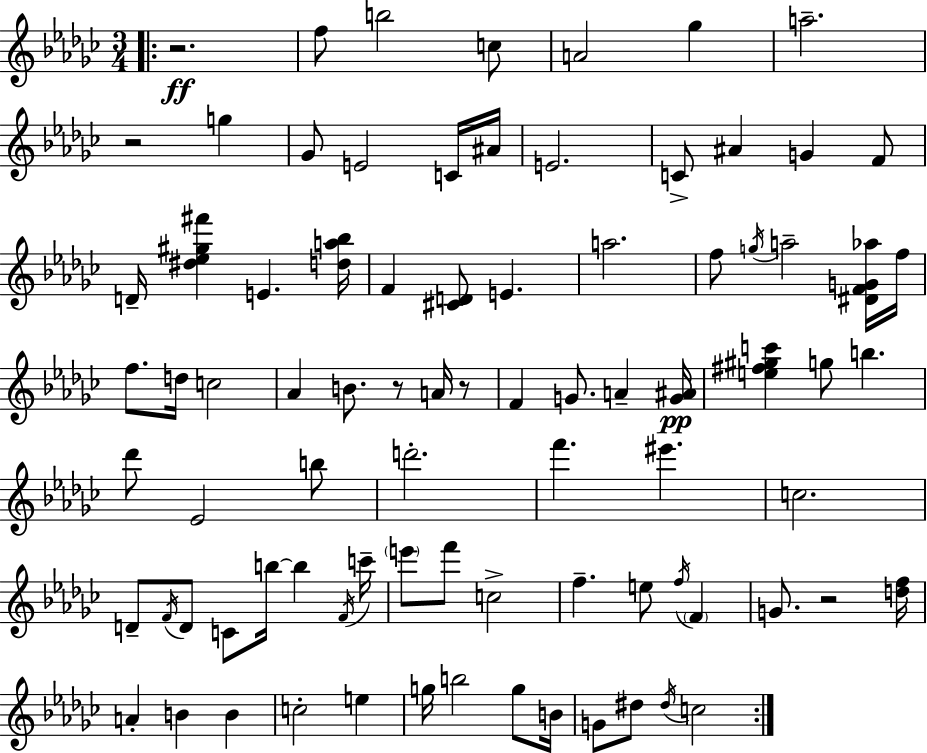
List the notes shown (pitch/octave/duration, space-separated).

R/h. F5/e B5/h C5/e A4/h Gb5/q A5/h. R/h G5/q Gb4/e E4/h C4/s A#4/s E4/h. C4/e A#4/q G4/q F4/e D4/s [D#5,Eb5,G#5,F#6]/q E4/q. [D5,A5,Bb5]/s F4/q [C#4,D4]/e E4/q. A5/h. F5/e {G5/s} A5/h [D#4,F4,G4,Ab5]/s F5/s F5/e. D5/s C5/h Ab4/q B4/e. R/e A4/s R/e F4/q G4/e. A4/q [G4,A#4]/s [E5,F#5,G#5,C6]/q G5/e B5/q. Db6/e Eb4/h B5/e D6/h. F6/q. E#6/q. C5/h. D4/e {F4/s} D4/e C4/e B5/s B5/q {F4/s} C6/s E6/e F6/e C5/h F5/q. E5/e {F5/s} F4/q G4/e. R/h [D5,F5]/s A4/q B4/q B4/q C5/h E5/q G5/s B5/h G5/e B4/s G4/e D#5/e {D#5/s} C5/h